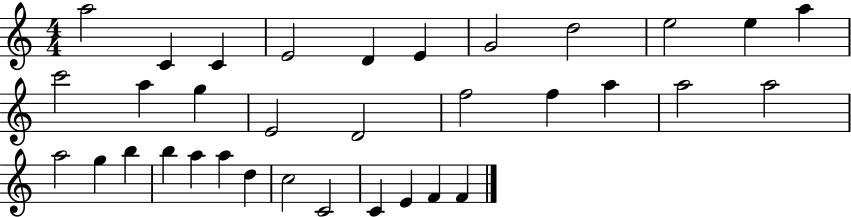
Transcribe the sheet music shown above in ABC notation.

X:1
T:
M:4/4
L:1/8
K:C
a4 C2 C2 | E4 D2 E2 | G4 d4 | e4 e2 a2 |
c'4 a2 g2 | E4 D4 | f4 f2 a2 | a4 a4 |
a4 g2 b2 | b2 a2 a2 d2 | c4 C4 | C2 E2 F2 F2 |]